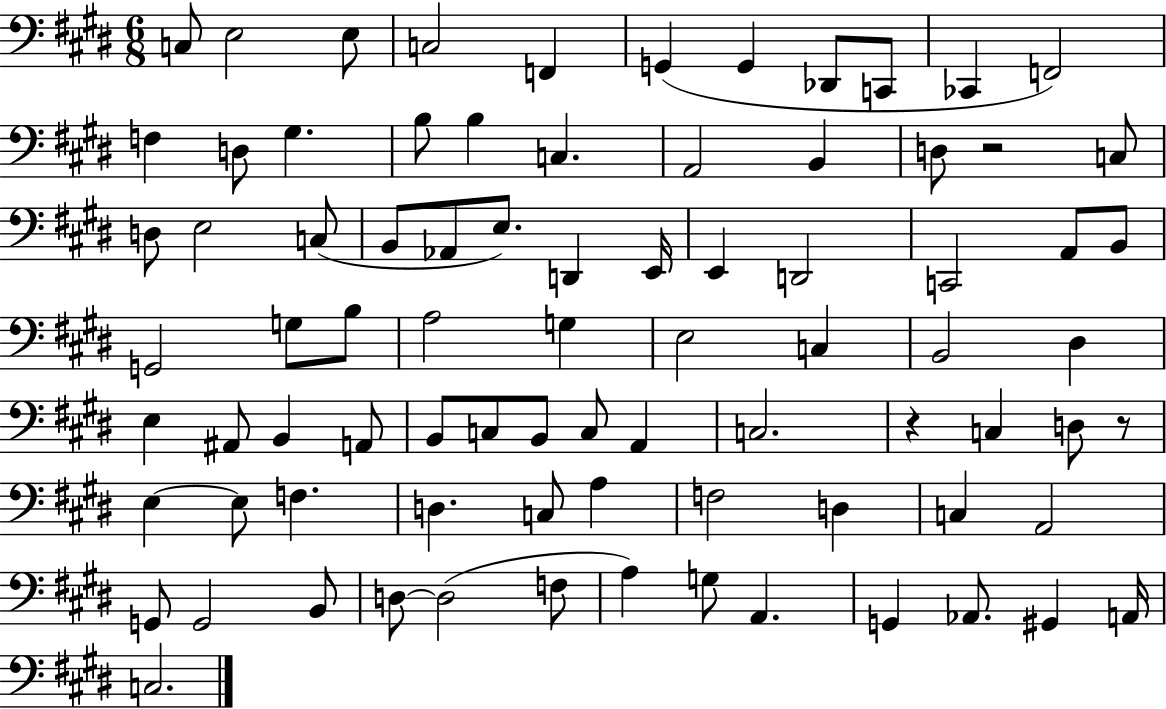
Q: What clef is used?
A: bass